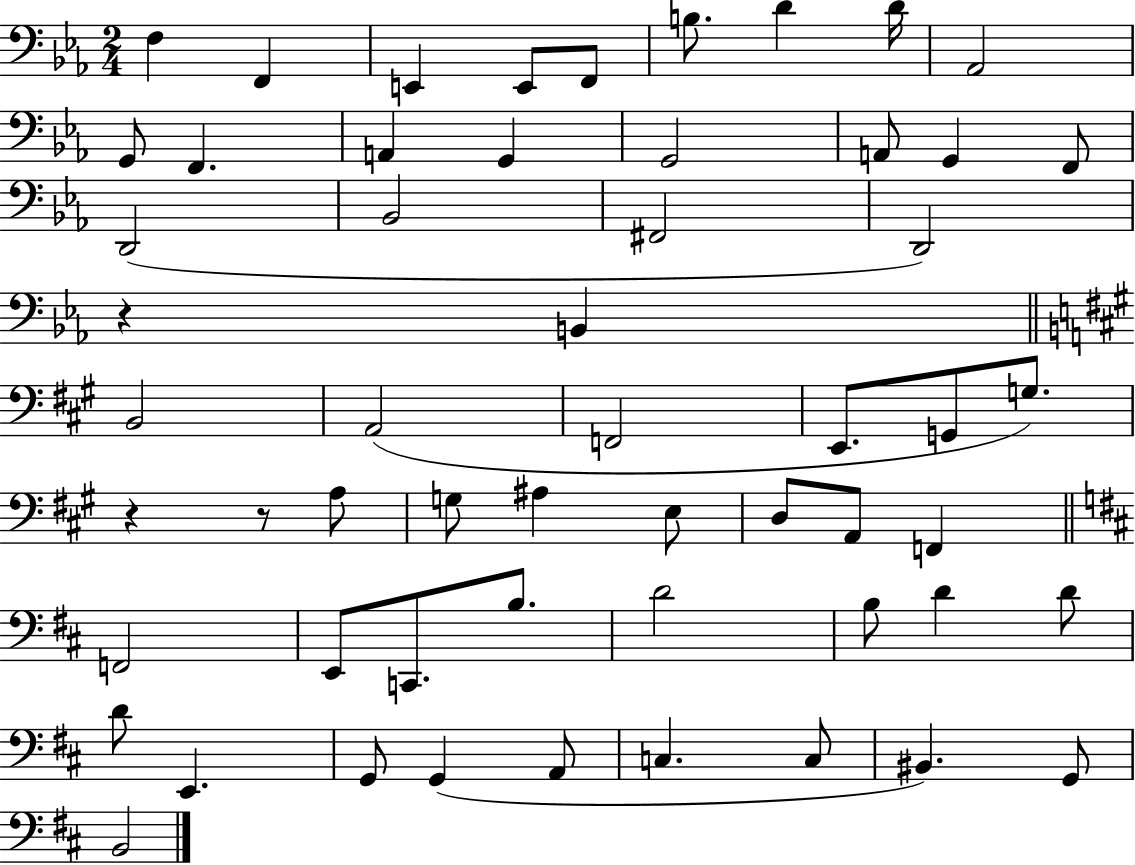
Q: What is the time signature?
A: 2/4